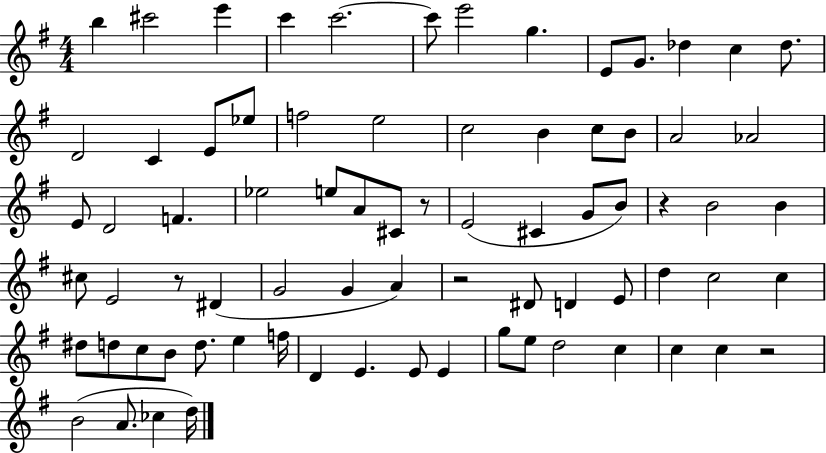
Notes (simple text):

B5/q C#6/h E6/q C6/q C6/h. C6/e E6/h G5/q. E4/e G4/e. Db5/q C5/q Db5/e. D4/h C4/q E4/e Eb5/e F5/h E5/h C5/h B4/q C5/e B4/e A4/h Ab4/h E4/e D4/h F4/q. Eb5/h E5/e A4/e C#4/e R/e E4/h C#4/q G4/e B4/e R/q B4/h B4/q C#5/e E4/h R/e D#4/q G4/h G4/q A4/q R/h D#4/e D4/q E4/e D5/q C5/h C5/q D#5/e D5/e C5/e B4/e D5/e. E5/q F5/s D4/q E4/q. E4/e E4/q G5/e E5/e D5/h C5/q C5/q C5/q R/h B4/h A4/e. Cb5/q D5/s